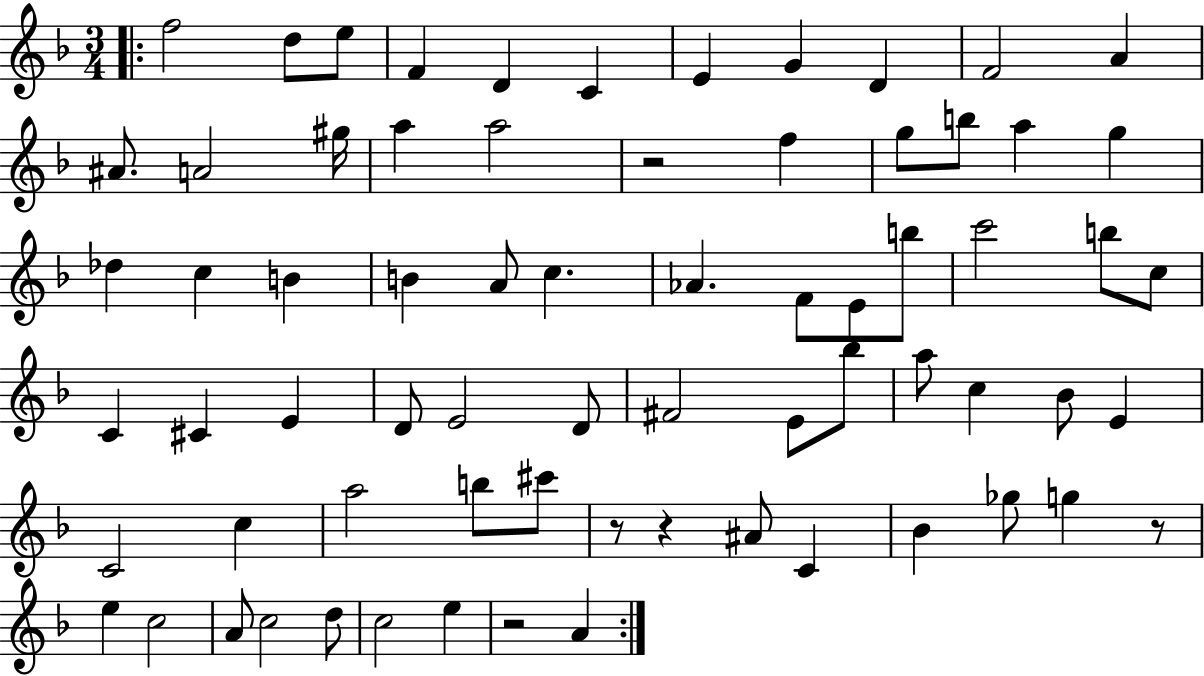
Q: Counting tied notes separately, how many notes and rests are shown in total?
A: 70